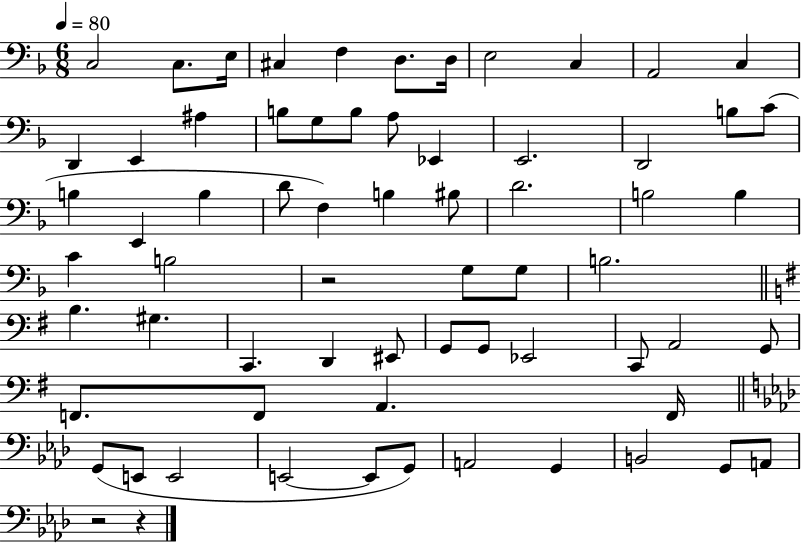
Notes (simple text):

C3/h C3/e. E3/s C#3/q F3/q D3/e. D3/s E3/h C3/q A2/h C3/q D2/q E2/q A#3/q B3/e G3/e B3/e A3/e Eb2/q E2/h. D2/h B3/e C4/e B3/q E2/q B3/q D4/e F3/q B3/q B#3/e D4/h. B3/h B3/q C4/q B3/h R/h G3/e G3/e B3/h. B3/q. G#3/q. C2/q. D2/q E#2/e G2/e G2/e Eb2/h C2/e A2/h G2/e F2/e. F2/e A2/q. F2/s G2/e E2/e E2/h E2/h E2/e G2/e A2/h G2/q B2/h G2/e A2/e R/h R/q